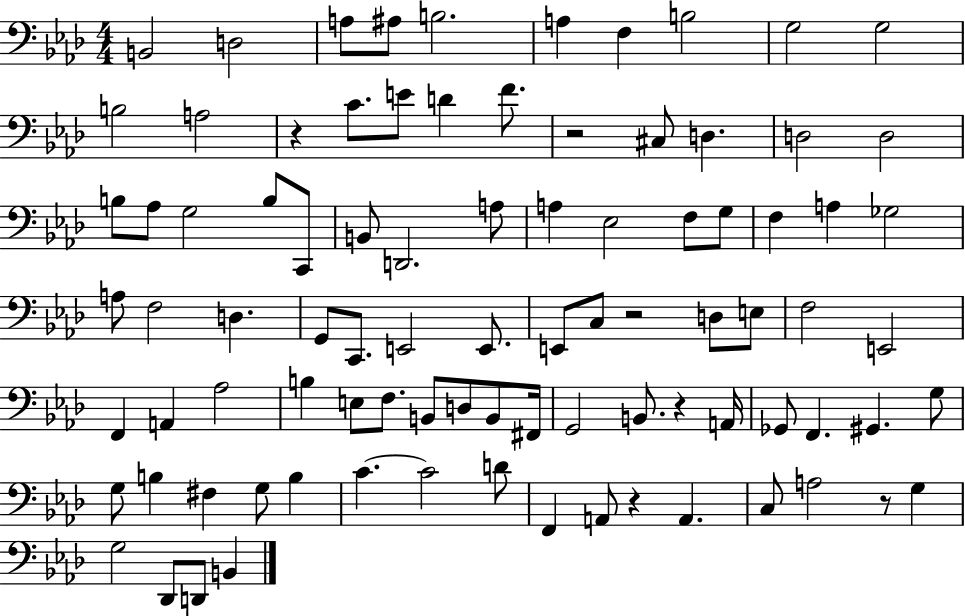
B2/h D3/h A3/e A#3/e B3/h. A3/q F3/q B3/h G3/h G3/h B3/h A3/h R/q C4/e. E4/e D4/q F4/e. R/h C#3/e D3/q. D3/h D3/h B3/e Ab3/e G3/h B3/e C2/e B2/e D2/h. A3/e A3/q Eb3/h F3/e G3/e F3/q A3/q Gb3/h A3/e F3/h D3/q. G2/e C2/e. E2/h E2/e. E2/e C3/e R/h D3/e E3/e F3/h E2/h F2/q A2/q Ab3/h B3/q E3/e F3/e. B2/e D3/e B2/e F#2/s G2/h B2/e. R/q A2/s Gb2/e F2/q. G#2/q. G3/e G3/e B3/q F#3/q G3/e B3/q C4/q. C4/h D4/e F2/q A2/e R/q A2/q. C3/e A3/h R/e G3/q G3/h Db2/e D2/e B2/q